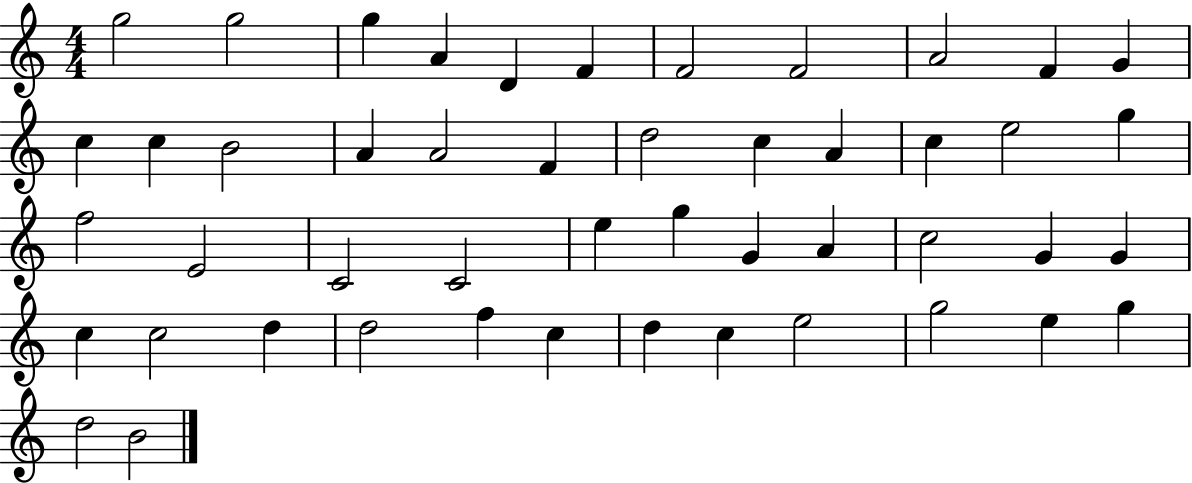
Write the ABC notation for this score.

X:1
T:
M:4/4
L:1/8
K:C
g4 g4 | g2 A2 D2 F2 | F4 F4 | A4 F2 G2 |
c2 c2 B4 | A2 A4 F2 | d4 c2 A2 | c2 e4 g2 |
f4 E4 | C4 C4 | e2 g2 G2 A2 | c4 G2 G2 |
c2 c4 d2 | d4 f2 c2 | d2 c2 e4 | g4 e2 g2 |
d4 B4 |]